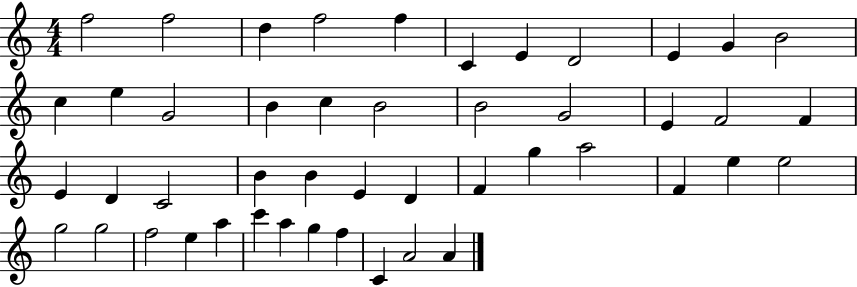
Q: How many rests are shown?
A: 0